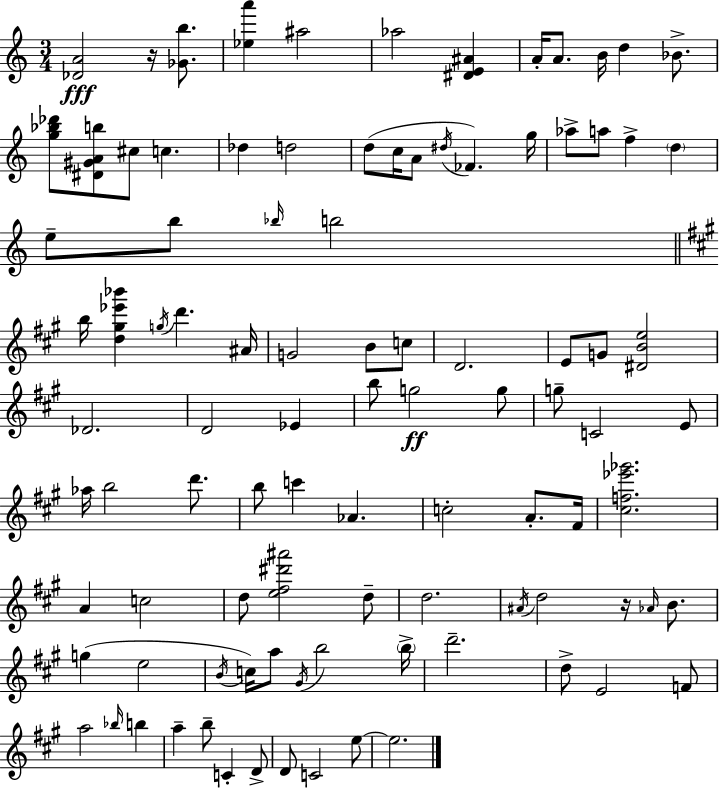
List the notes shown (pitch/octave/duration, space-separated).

[Db4,A4]/h R/s [Gb4,B5]/e. [Eb5,A6]/q A#5/h Ab5/h [D#4,E4,A#4]/q A4/s A4/e. B4/s D5/q Bb4/e. [G5,Bb5,Db6]/e [D#4,G#4,A4,B5]/e C#5/e C5/q. Db5/q D5/h D5/e C5/s A4/e {D#5/s} Fb4/q. G5/s Ab5/e A5/e F5/q D5/q E5/e B5/e {Bb5/s} B5/h B5/s [D5,G#5,Eb6,Bb6]/q {G5/s} D6/q. A#4/s G4/h B4/e C5/e D4/h. E4/e G4/e [D#4,B4,E5]/h Db4/h. D4/h Eb4/q B5/e G5/h G5/e G5/e C4/h E4/e Ab5/s B5/h D6/e. B5/e C6/q Ab4/q. C5/h A4/e. F#4/s [C#5,F5,Eb6,Gb6]/h. A4/q C5/h D5/e [E5,F#5,D#6,A#6]/h D5/e D5/h. {A#4/s} D5/h R/s {Ab4/s} B4/e. G5/q E5/h {B4/s} C5/s A5/e {G#4/s} B5/h B5/s D6/h. D5/e E4/h F4/e A5/h {Bb5/s} B5/q A5/q B5/e C4/q D4/e D4/e C4/h E5/e E5/h.